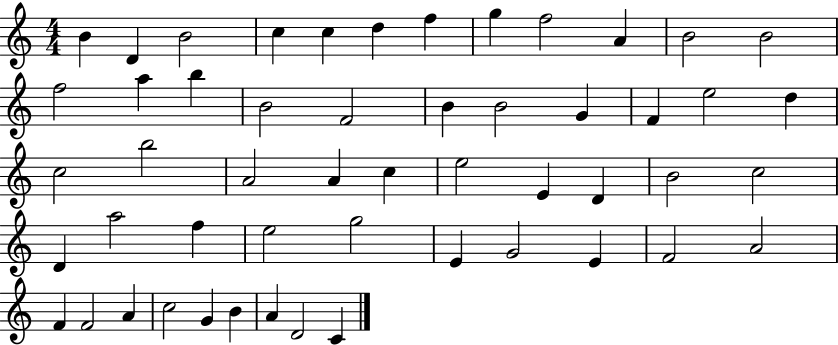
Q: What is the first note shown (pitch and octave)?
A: B4